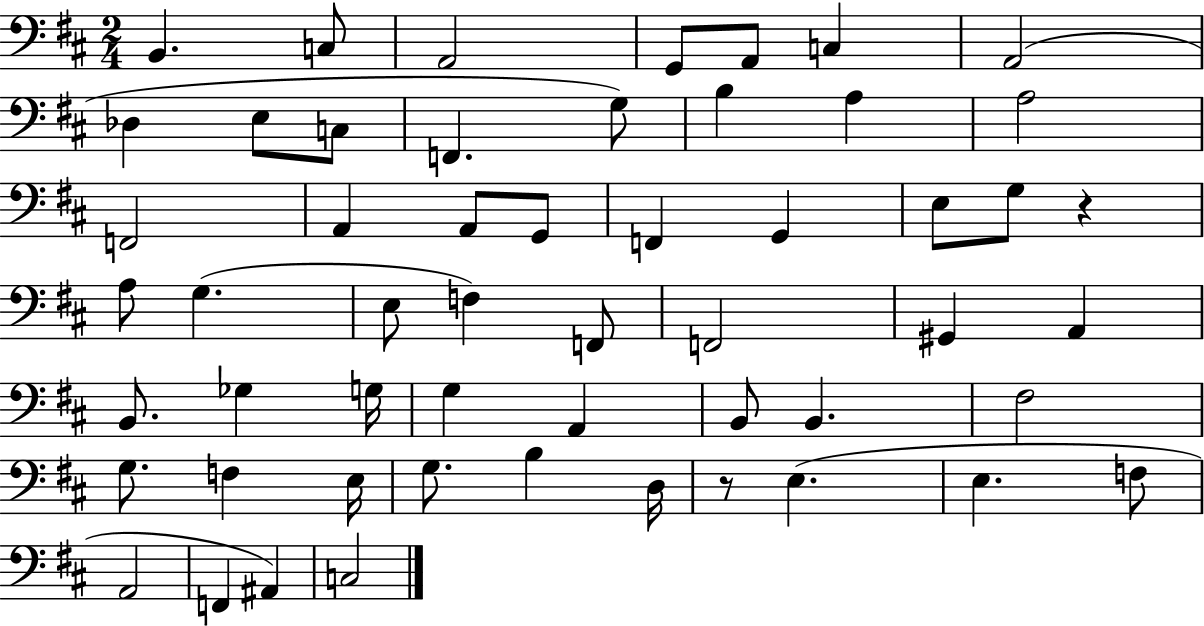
X:1
T:
M:2/4
L:1/8
K:D clef=bass
B,,3 =C, | A,,4 | G,, A,, =C,2 | (A,,4 |
_D,2 E, =C, | =F,,3 G,) | B,2 A,2 | A,4 |
=F,,4 | A,,2 A,, G,, | =F,,2 G,,2 | E, G, z2 |
A, (G,3 | E, =F,2) =F,, | =F,,4 | ^G,,2 A,,2 |
B,,3/2 _G,2 =G,/2 | G,2 A,,2 | B,, B,,3 | F,4 |
G,3/2 =F,2 E,/2 | G,3/2 B,2 D,/2 | z (E,3 | E,3 =F, |
A,,4 | =F,,2 ^A,,2) | =C,4 |]